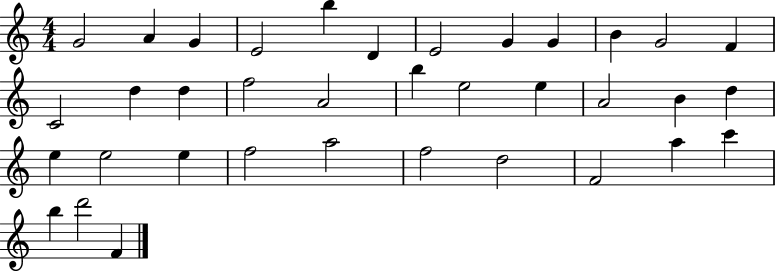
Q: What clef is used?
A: treble